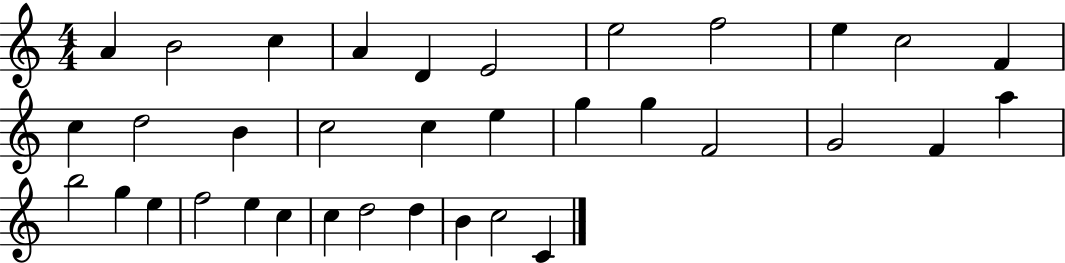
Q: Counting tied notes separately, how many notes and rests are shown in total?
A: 35